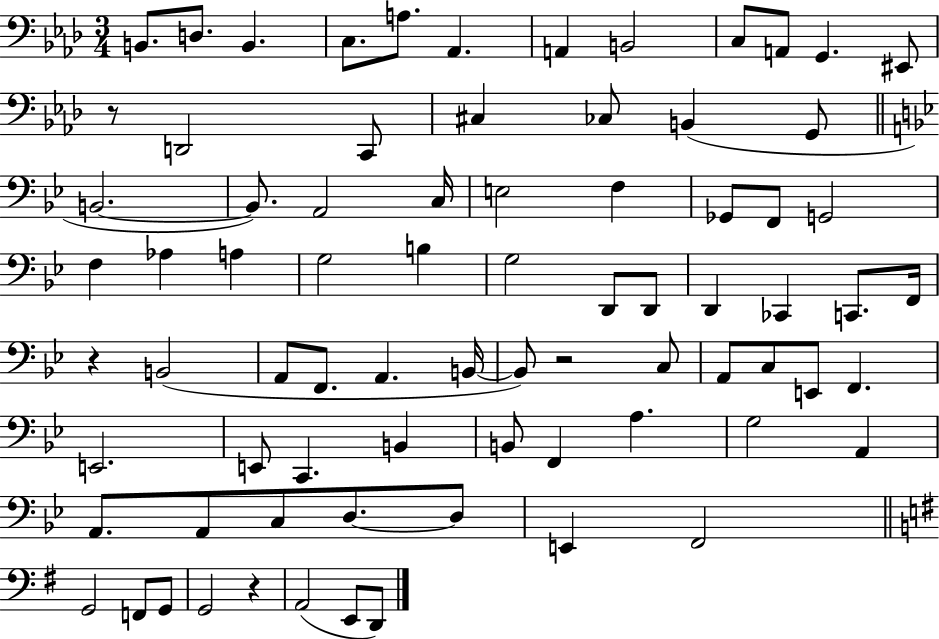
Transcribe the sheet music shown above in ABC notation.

X:1
T:
M:3/4
L:1/8
K:Ab clef=bass
=B,,3/2 =D,3/2 =B,,3 | C,3/2 =A,3/2 _A,,3 | =A,,2 =B,,4 | C, =A,, G,,3 ^E,, |
z =D,,4 C,, | ^C,2 _C, (=B,,2 G,, ||
K:Gm clef=bass
=B,,6- | =B,,3/2) A,,4 C,/2 | =E,4 F,2 | _G,, F,, =G,,4 |
F,2 _A,2 =A,2 | G,4 =B,2 | G,4 D,, D,, | D,,2 _C,,2 =C,,3/2 F,,/2 |
z2 (=B,,4 | A,, F,,3/2 A,,3 =B,,/2- | =B,,) z4 C, | A,, C, =E,, F,,3 |
=E,,6 | =E,, C,,3 =B,,2 | =B,, F,,2 A,3 | G,4 A,,2 |
A,,3/2 A,, C, D,3/2- D, | =E,,2 F,,4 ||
K:G clef=bass
G,,4 =F,, G,, | G,,4 z2 | (A,,4 E,, D,,) |]